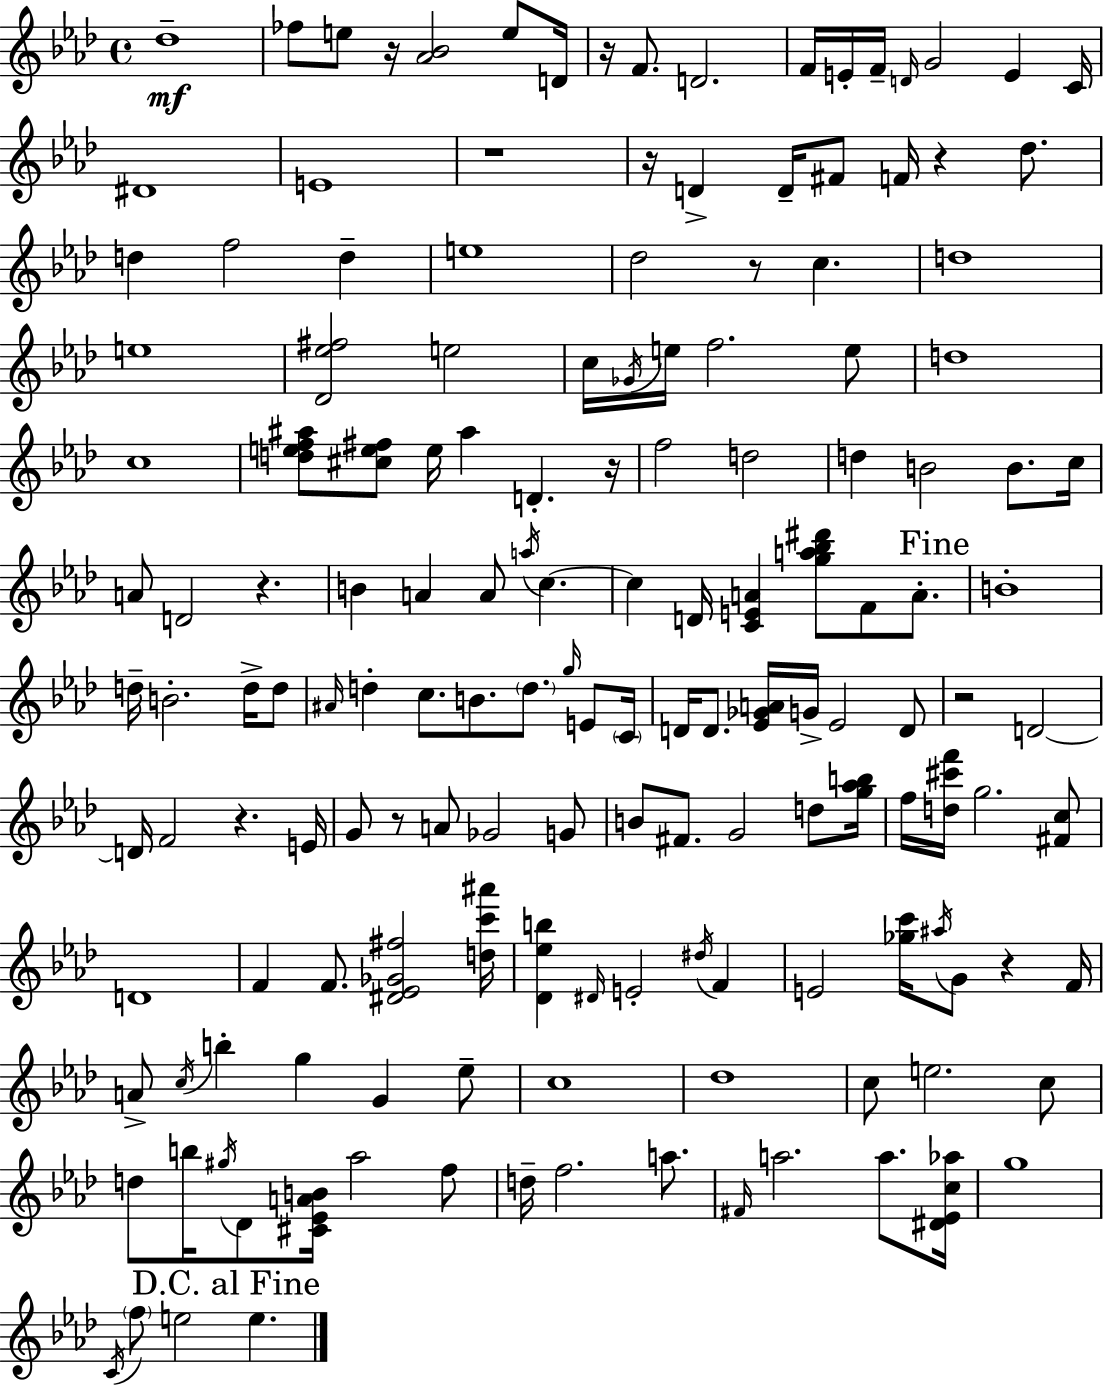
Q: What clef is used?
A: treble